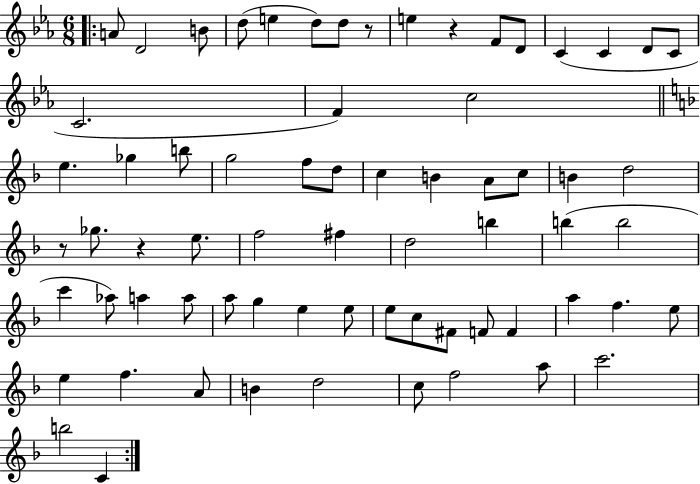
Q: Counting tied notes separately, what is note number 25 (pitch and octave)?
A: B4